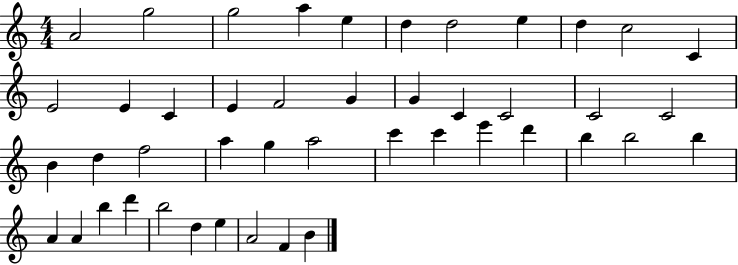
{
  \clef treble
  \numericTimeSignature
  \time 4/4
  \key c \major
  a'2 g''2 | g''2 a''4 e''4 | d''4 d''2 e''4 | d''4 c''2 c'4 | \break e'2 e'4 c'4 | e'4 f'2 g'4 | g'4 c'4 c'2 | c'2 c'2 | \break b'4 d''4 f''2 | a''4 g''4 a''2 | c'''4 c'''4 e'''4 d'''4 | b''4 b''2 b''4 | \break a'4 a'4 b''4 d'''4 | b''2 d''4 e''4 | a'2 f'4 b'4 | \bar "|."
}